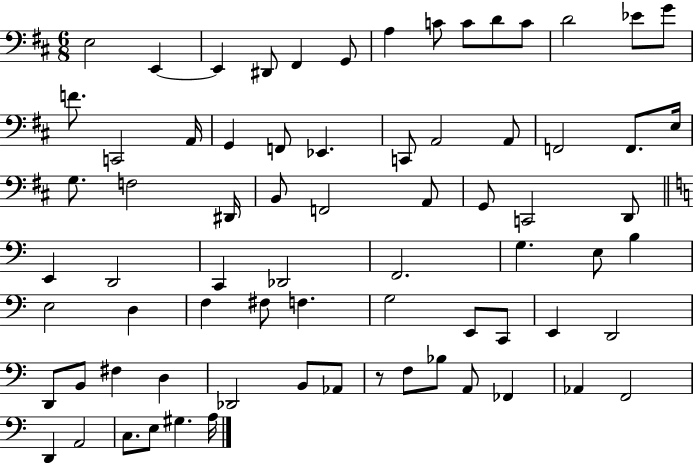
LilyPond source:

{
  \clef bass
  \numericTimeSignature
  \time 6/8
  \key d \major
  e2 e,4~ | e,4 dis,8 fis,4 g,8 | a4 c'8 c'8 d'8 c'8 | d'2 ees'8 g'8 | \break f'8. c,2 a,16 | g,4 f,8 ees,4. | c,8 a,2 a,8 | f,2 f,8. e16 | \break g8. f2 dis,16 | b,8 f,2 a,8 | g,8 c,2 d,8 | \bar "||" \break \key c \major e,4 d,2 | c,4 des,2 | f,2. | g4. e8 b4 | \break e2 d4 | f4 fis8 f4. | g2 e,8 c,8 | e,4 d,2 | \break d,8 b,8 fis4 d4 | des,2 b,8 aes,8 | r8 f8 bes8 a,8 fes,4 | aes,4 f,2 | \break d,4 a,2 | c8. e8 gis4. a16 | \bar "|."
}